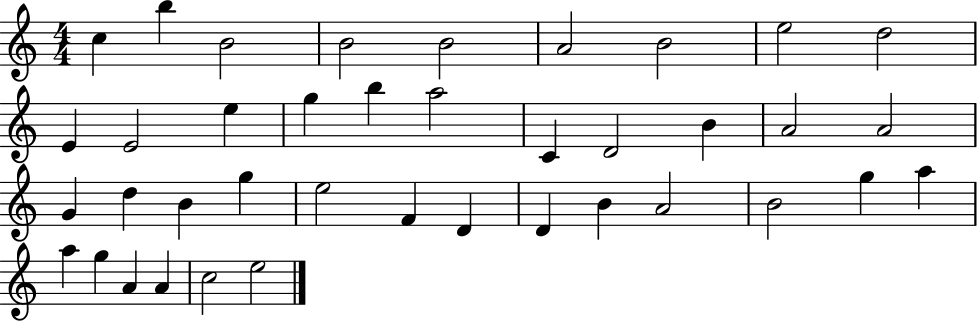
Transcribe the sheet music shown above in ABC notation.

X:1
T:
M:4/4
L:1/8
K:C
c2 b2 B4 | B4 B4 | A4 B4 | e4 d4 |
E2 E4 e2 | g2 b2 a4 | C2 D4 B2 | A4 A4 |
G2 d2 B2 g2 | e4 F2 D2 | D2 B2 A4 | B4 g2 a2 |
a2 g2 A2 A2 | c4 e4 |]